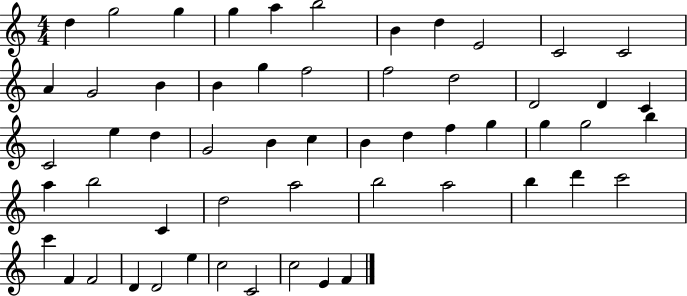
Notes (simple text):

D5/q G5/h G5/q G5/q A5/q B5/h B4/q D5/q E4/h C4/h C4/h A4/q G4/h B4/q B4/q G5/q F5/h F5/h D5/h D4/h D4/q C4/q C4/h E5/q D5/q G4/h B4/q C5/q B4/q D5/q F5/q G5/q G5/q G5/h B5/q A5/q B5/h C4/q D5/h A5/h B5/h A5/h B5/q D6/q C6/h C6/q F4/q F4/h D4/q D4/h E5/q C5/h C4/h C5/h E4/q F4/q